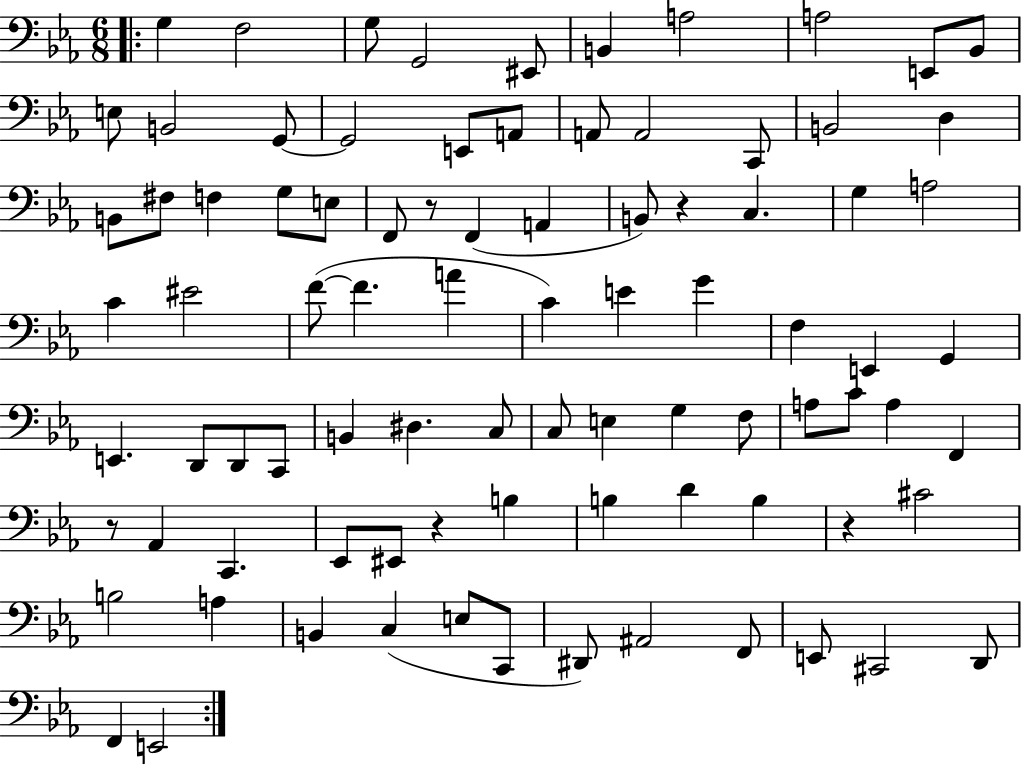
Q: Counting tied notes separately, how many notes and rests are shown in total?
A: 87